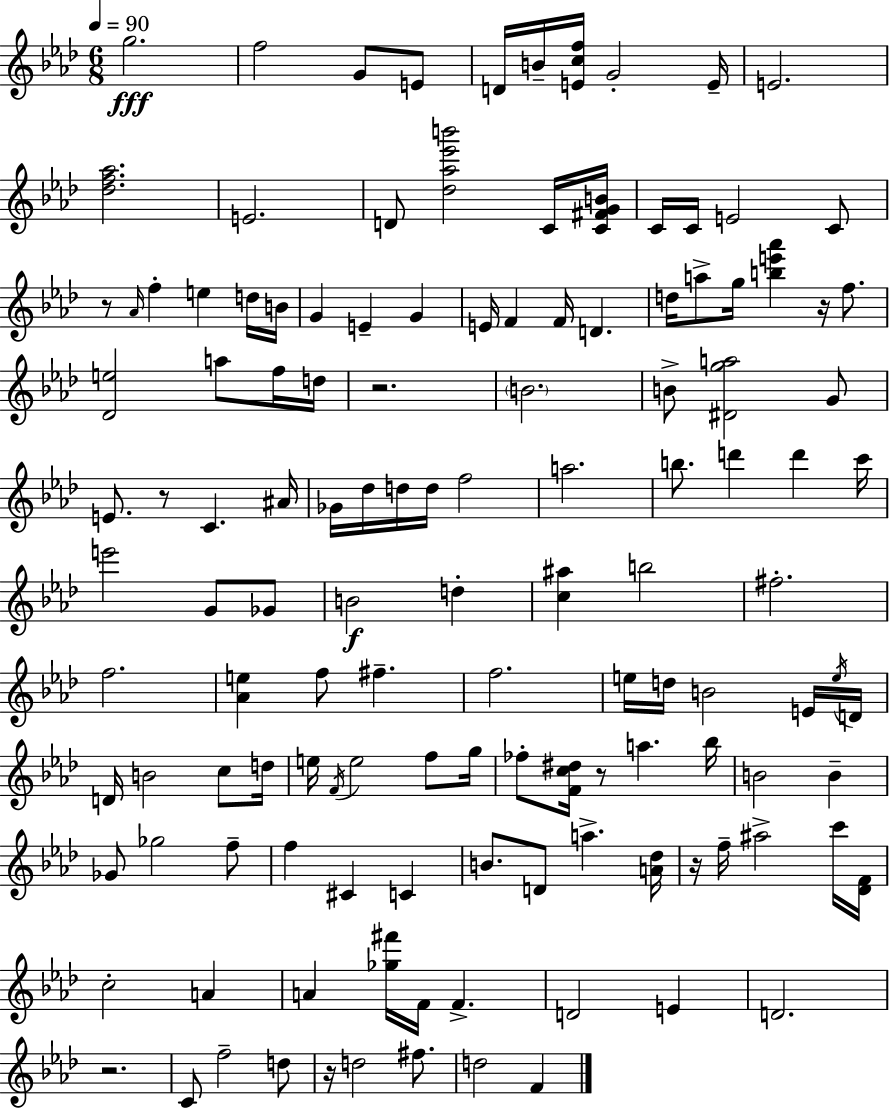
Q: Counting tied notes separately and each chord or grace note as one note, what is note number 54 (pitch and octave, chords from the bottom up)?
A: A5